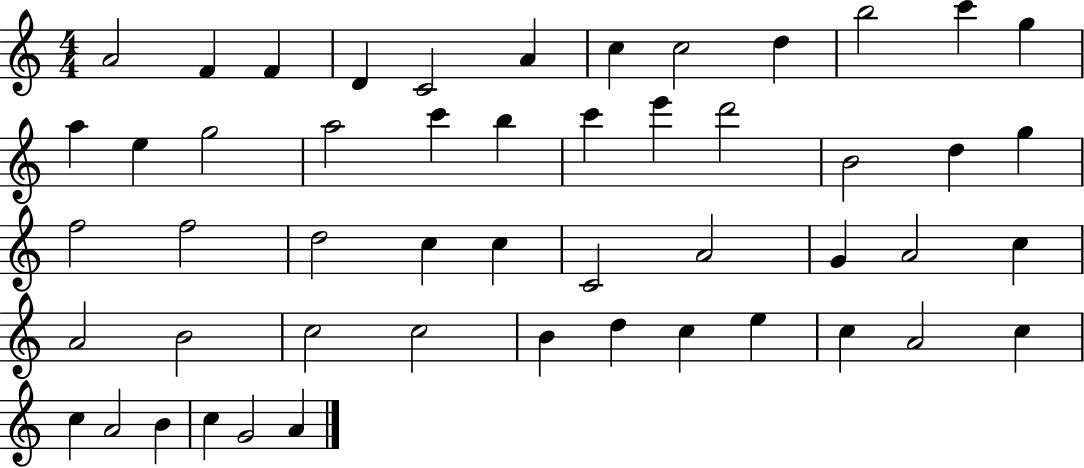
X:1
T:
M:4/4
L:1/8
K:C
A4 F2 F2 | D2 C4 A2 | c2 c4 d2 | b4 c'2 g2 |
a2 e2 g4 | a4 c'2 b2 | c'2 e'2 d'4 | B4 d2 g2 |
f4 f4 | d4 c2 c2 | C4 A4 | G2 A4 c2 |
A4 B4 | c4 c4 | B2 d2 c2 e2 | c2 A4 c2 |
c2 A4 B2 | c2 G4 A2 |]